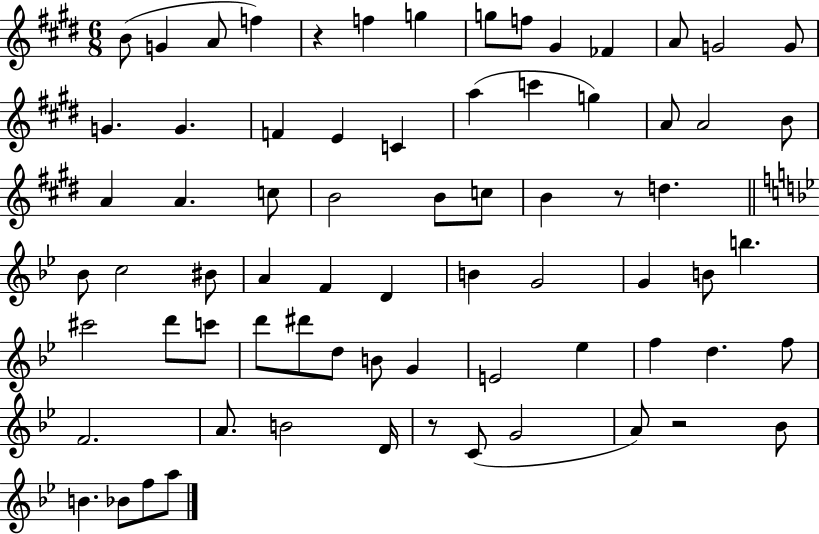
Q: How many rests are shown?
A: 4